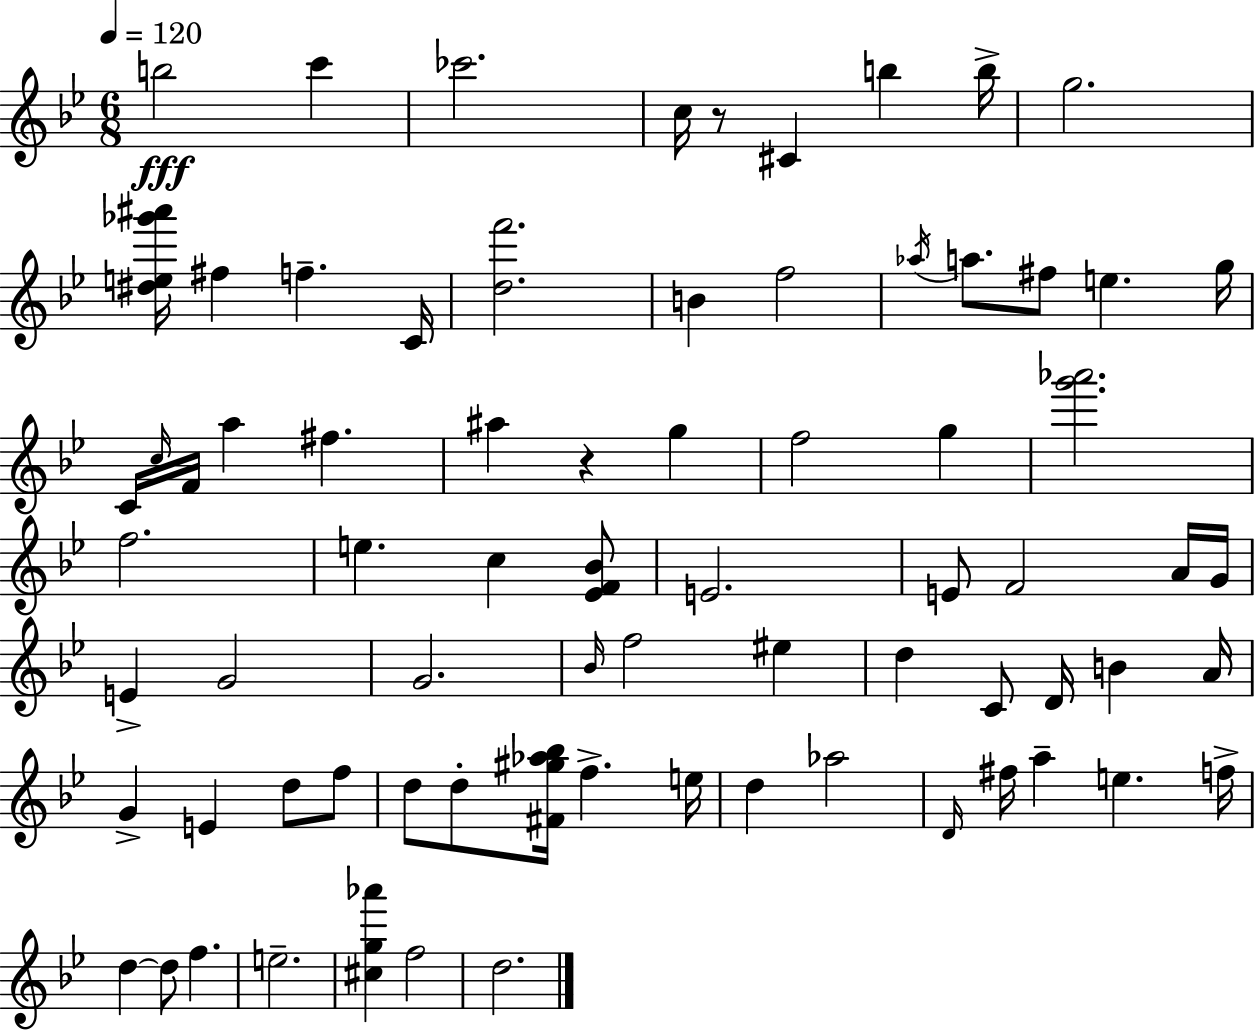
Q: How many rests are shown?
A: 2